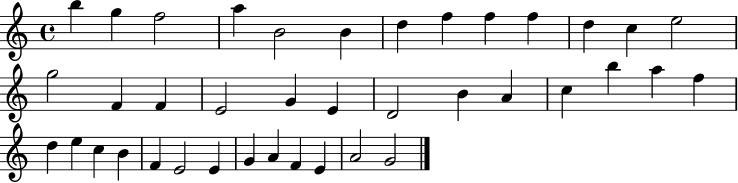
X:1
T:
M:C
L:1/8
K:C
b2 g2 f4 | a2 B4 B2 | d2 f2 f2 f2 | d2 c2 e4 |
g4 F2 F2 | E4 G2 E2 | D4 B2 A2 | c2 b2 a2 f2 |
d2 e2 c2 B2 | F2 E4 E2 | G2 A2 F2 E2 | A4 G4 |]